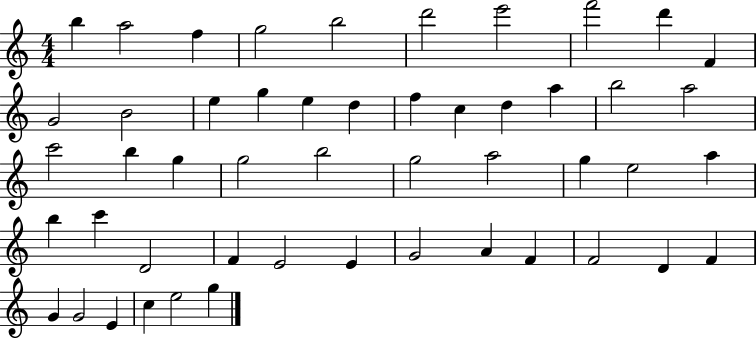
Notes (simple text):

B5/q A5/h F5/q G5/h B5/h D6/h E6/h F6/h D6/q F4/q G4/h B4/h E5/q G5/q E5/q D5/q F5/q C5/q D5/q A5/q B5/h A5/h C6/h B5/q G5/q G5/h B5/h G5/h A5/h G5/q E5/h A5/q B5/q C6/q D4/h F4/q E4/h E4/q G4/h A4/q F4/q F4/h D4/q F4/q G4/q G4/h E4/q C5/q E5/h G5/q